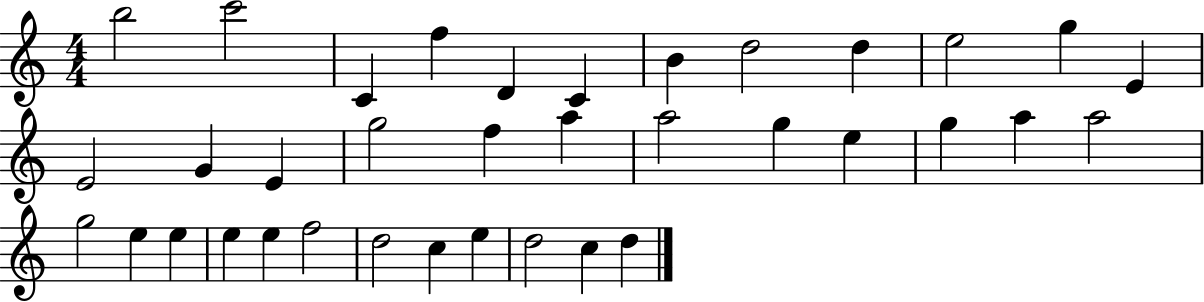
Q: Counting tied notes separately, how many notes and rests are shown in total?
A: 36